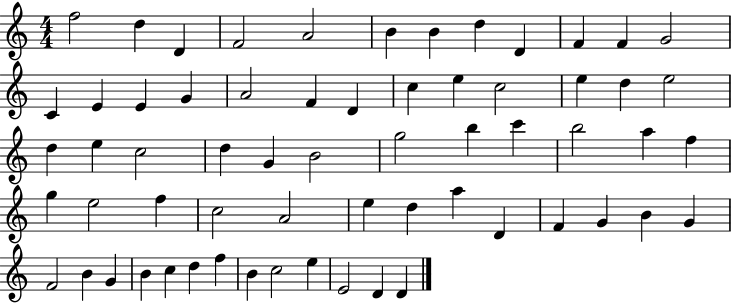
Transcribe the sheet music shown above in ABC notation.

X:1
T:
M:4/4
L:1/8
K:C
f4 d2 D2 | F4 A4 | B2 B2 d2 D2 | F2 F2 G4 |
C2 E2 E2 G2 | A4 F2 D2 | c2 e2 c4 | e2 d2 e4 |
d2 e2 c4 | d2 G2 B4 | g4 b2 c'2 | b4 a2 f2 |
g2 e4 f2 | c4 A4 | e2 d2 a2 D2 | F2 G2 B2 G2 |
F4 B2 G2 | B2 c2 d2 f2 | B2 c4 e2 | E4 D2 D2 |]